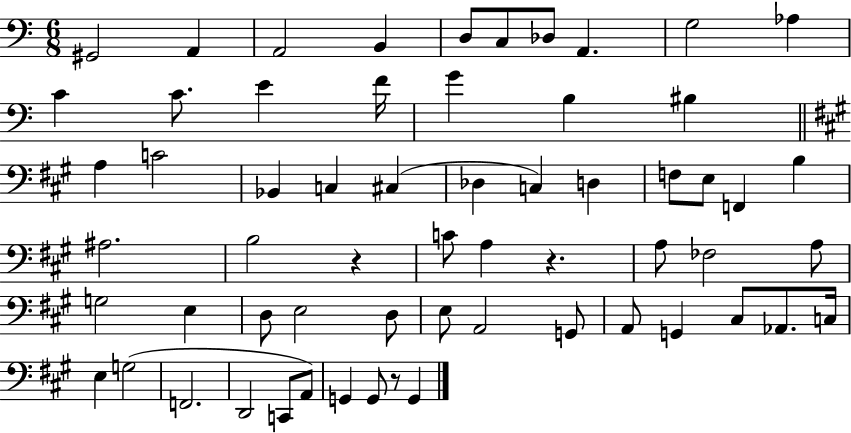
{
  \clef bass
  \numericTimeSignature
  \time 6/8
  \key c \major
  gis,2 a,4 | a,2 b,4 | d8 c8 des8 a,4. | g2 aes4 | \break c'4 c'8. e'4 f'16 | g'4 b4 bis4 | \bar "||" \break \key a \major a4 c'2 | bes,4 c4 cis4( | des4 c4) d4 | f8 e8 f,4 b4 | \break ais2. | b2 r4 | c'8 a4 r4. | a8 fes2 a8 | \break g2 e4 | d8 e2 d8 | e8 a,2 g,8 | a,8 g,4 cis8 aes,8. c16 | \break e4 g2( | f,2. | d,2 c,8 a,8) | g,4 g,8 r8 g,4 | \break \bar "|."
}